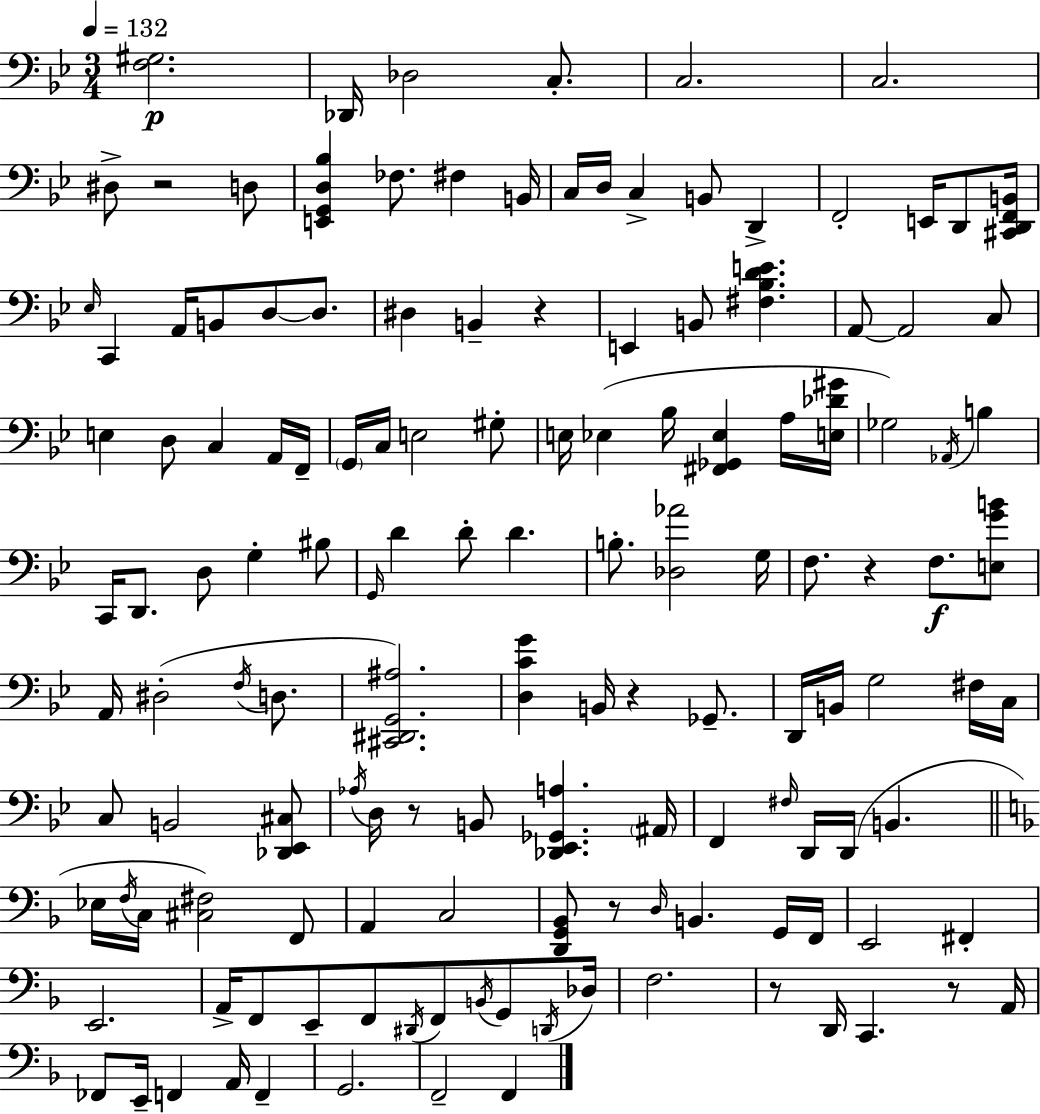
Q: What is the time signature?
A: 3/4